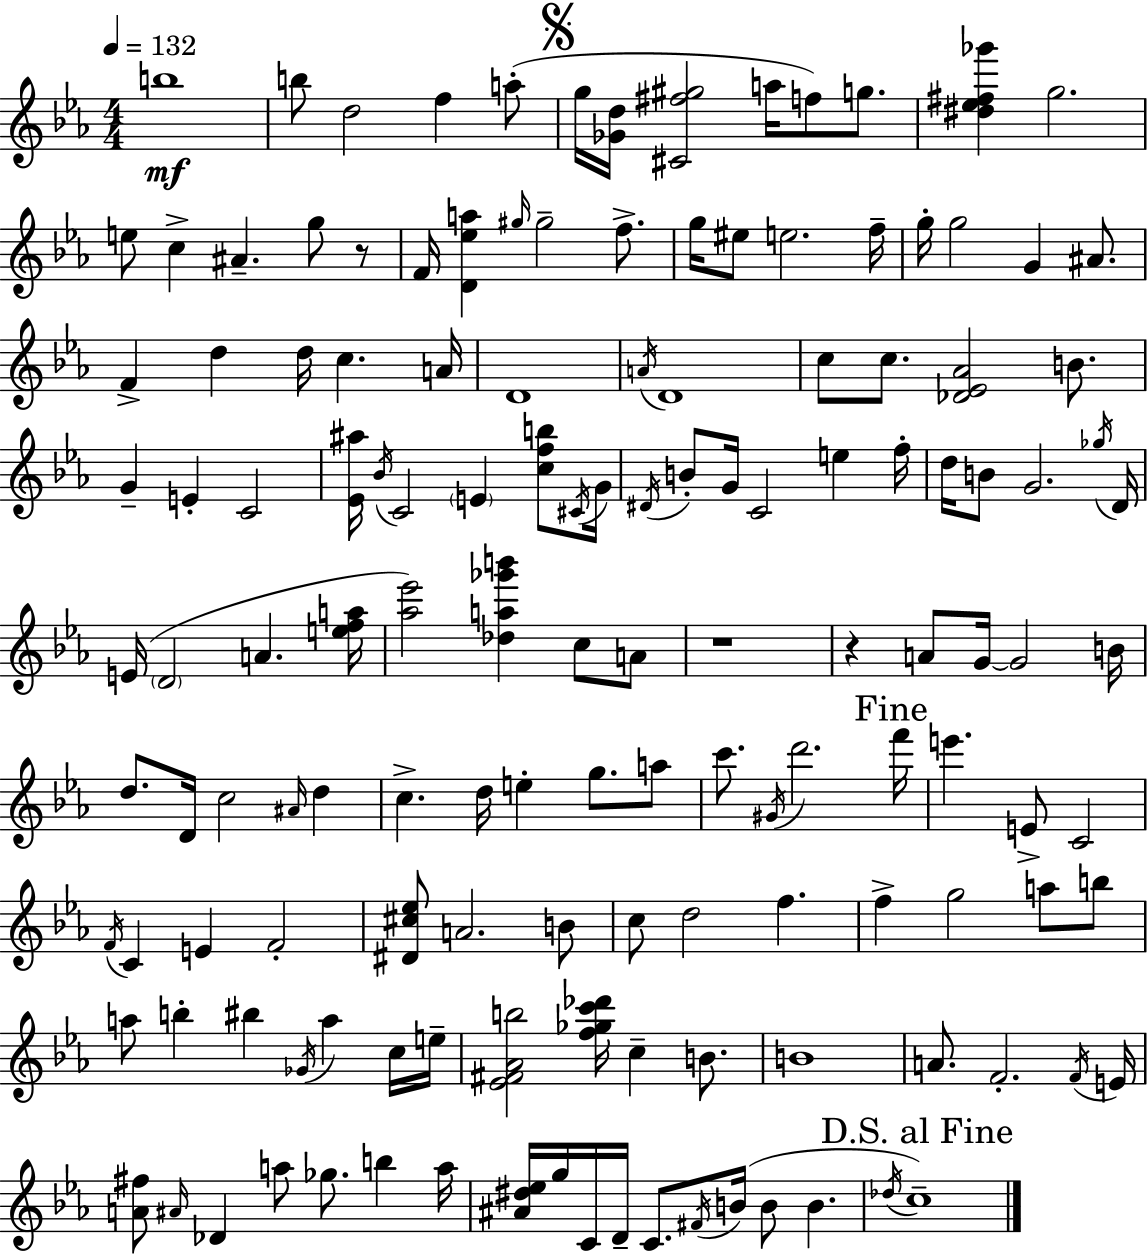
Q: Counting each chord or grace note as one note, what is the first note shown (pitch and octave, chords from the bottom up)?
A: B5